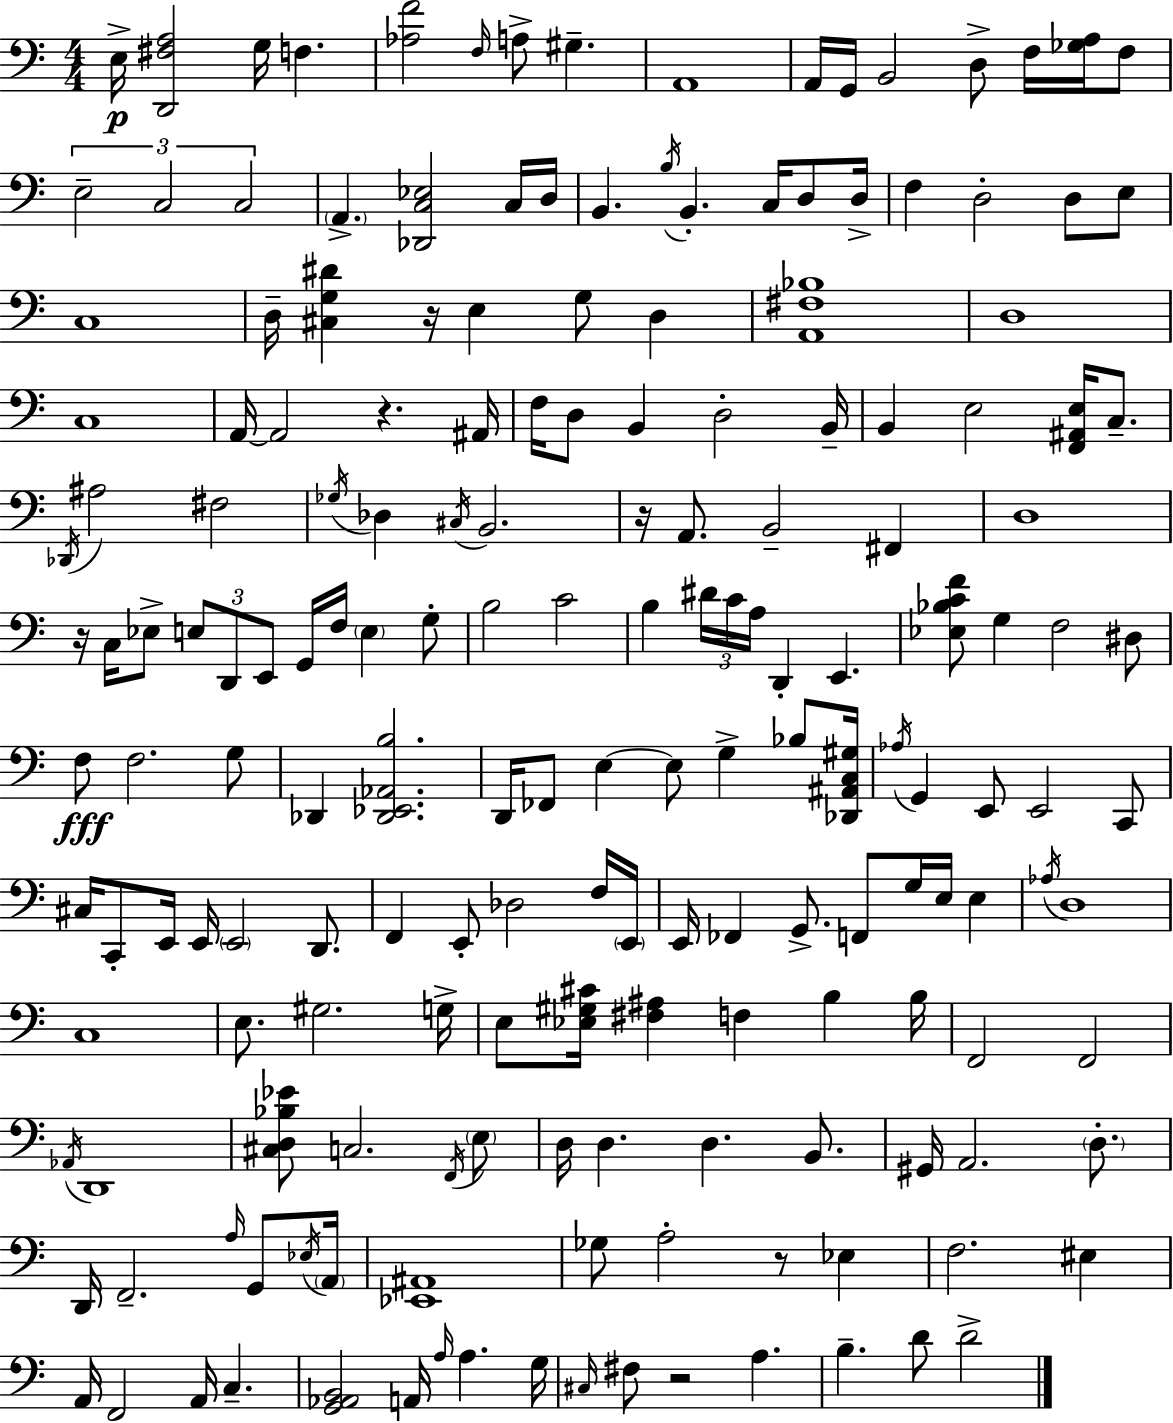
E3/s [D2,F#3,A3]/h G3/s F3/q. [Ab3,F4]/h {F3/s} A3/e G#3/q. A2/w A2/s G2/s B2/h D3/e F3/s [Gb3,A3]/s F3/e 3(E3/h C3/h C3/h) A2/q. [Db2,C3,Eb3]/h C3/s D3/s B2/q. {B3/s} B2/q. C3/s D3/e D3/s F3/q D3/h D3/e E3/e C3/w D3/s [C#3,G3,D#4]/q R/s E3/q G3/e D3/q [A2,F#3,Bb3]/w D3/w C3/w A2/s A2/h R/q. A#2/s F3/s D3/e B2/q D3/h B2/s B2/q E3/h [F2,A#2,E3]/s C3/e. {Db2/s} A#3/h F#3/h {Gb3/s} Db3/q {C#3/s} B2/h. R/s A2/e. B2/h F#2/q D3/w R/s C3/s Eb3/e 3(E3/e D2/e E2/e) G2/s F3/s E3/q G3/e B3/h C4/h B3/q 3(D#4/s C4/s A3/s) D2/q E2/q. [Eb3,Bb3,C4,F4]/e G3/q F3/h D#3/e F3/e F3/h. G3/e Db2/q [Db2,Eb2,Ab2,B3]/h. D2/s Fb2/e E3/q E3/e G3/q Bb3/e [Db2,A#2,C3,G#3]/s {Ab3/s} G2/q E2/e E2/h C2/e C#3/s C2/e E2/s E2/s E2/h D2/e. F2/q E2/e Db3/h F3/s E2/s E2/s Fb2/q G2/e. F2/e G3/s E3/s E3/q {Ab3/s} D3/w C3/w E3/e. G#3/h. G3/s E3/e [Eb3,G#3,C#4]/s [F#3,A#3]/q F3/q B3/q B3/s F2/h F2/h {Ab2/s} D2/w [C#3,D3,Bb3,Eb4]/e C3/h. {F2/s} E3/e D3/s D3/q. D3/q. B2/e. G#2/s A2/h. D3/e. D2/s F2/h. {A3/s} G2/e {Eb3/s} A2/s [Eb2,A#2]/w Gb3/e A3/h R/e Eb3/q F3/h. E#3/q A2/s F2/h A2/s C3/q. [G2,Ab2,B2]/h A2/s {A3/s} A3/q. G3/s {C#3/s} F#3/e R/h A3/q. B3/q. D4/e D4/h